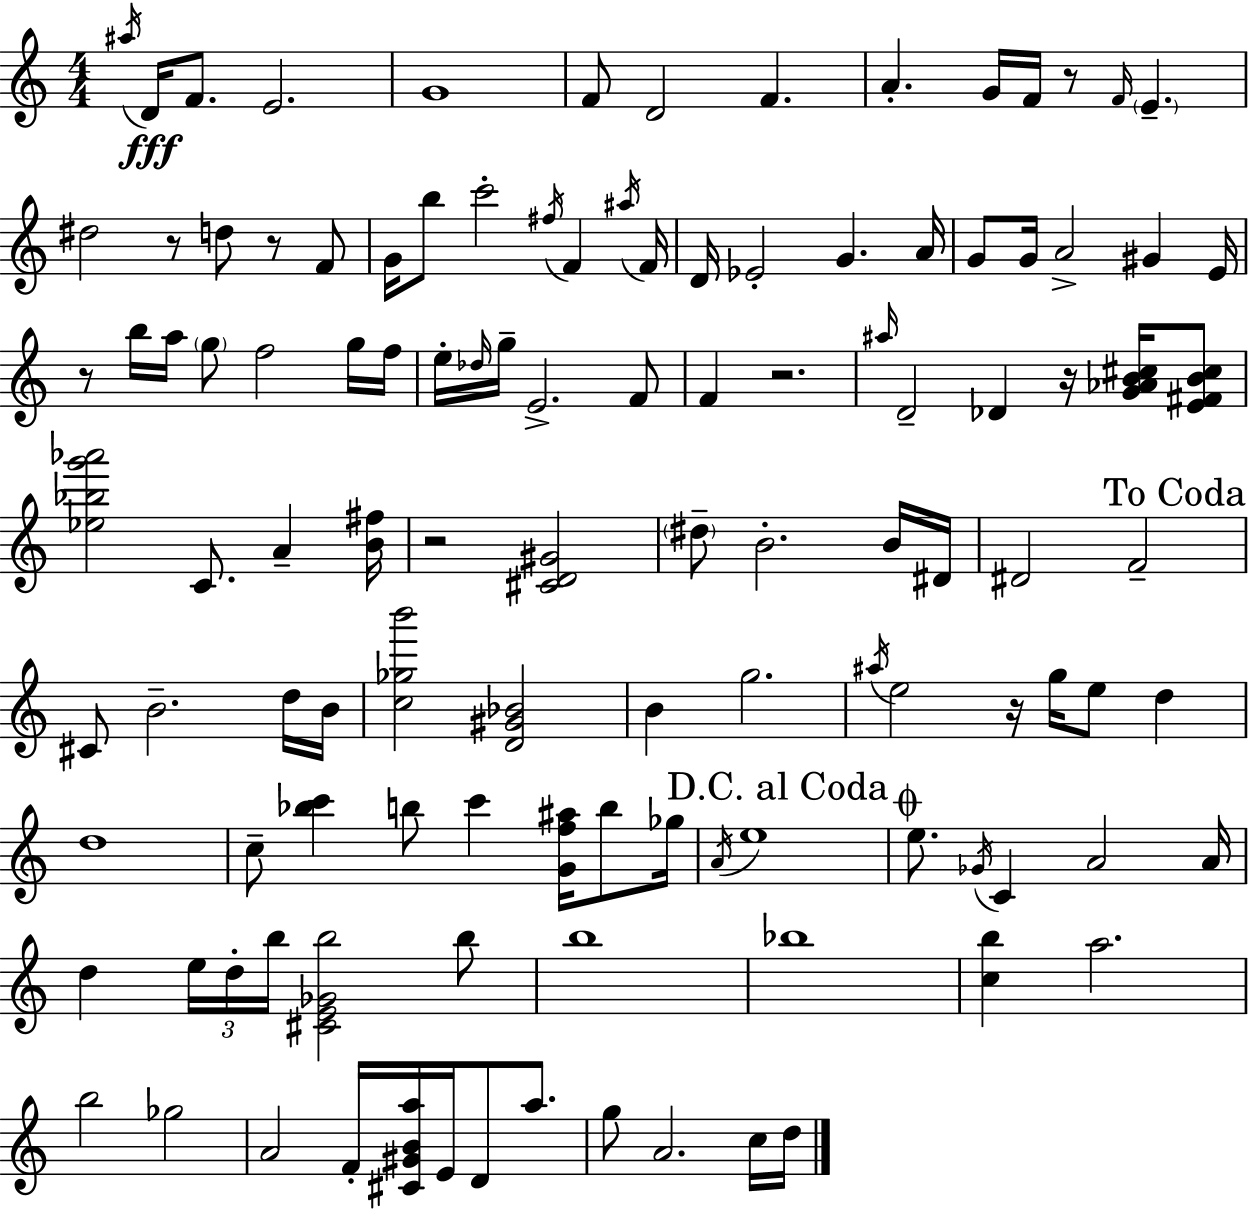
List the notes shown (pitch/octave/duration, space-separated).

{A#5/s} D4/s F4/e. E4/h. G4/w F4/e D4/h F4/q. A4/q. G4/s F4/s R/e {F4/s} E4/q. D#5/h R/e D5/e R/e F4/e G4/s B5/e C6/h {F#5/s} F4/q {A#5/s} F4/s D4/s Eb4/h G4/q. A4/s G4/e G4/s A4/h G#4/q E4/s R/e B5/s A5/s G5/e F5/h G5/s F5/s E5/s {Db5/s} G5/s E4/h. F4/e F4/q R/h. {A#5/s} D4/h Db4/q R/s [G4,Ab4,B4,C#5]/s [E4,F#4,B4,C#5]/e [Eb5,Bb5,G6,Ab6]/h C4/e. A4/q [B4,F#5]/s R/h [C#4,D4,G#4]/h D#5/e B4/h. B4/s D#4/s D#4/h F4/h C#4/e B4/h. D5/s B4/s [C5,Gb5,B6]/h [D4,G#4,Bb4]/h B4/q G5/h. {A#5/s} E5/h R/s G5/s E5/e D5/q D5/w C5/e [Bb5,C6]/q B5/e C6/q [G4,F5,A#5]/s B5/e Gb5/s {A4/s} E5/w E5/e. {Gb4/s} C4/q A4/h A4/s D5/q 3(E5/s D5/s B5/s) [C#4,E4,Gb4,B5]/h B5/e B5/w Bb5/w [C5,B5]/q A5/h. B5/h Gb5/h A4/h F4/s [C#4,G#4,B4,A5]/s E4/s D4/e A5/e. G5/e A4/h. C5/s D5/s